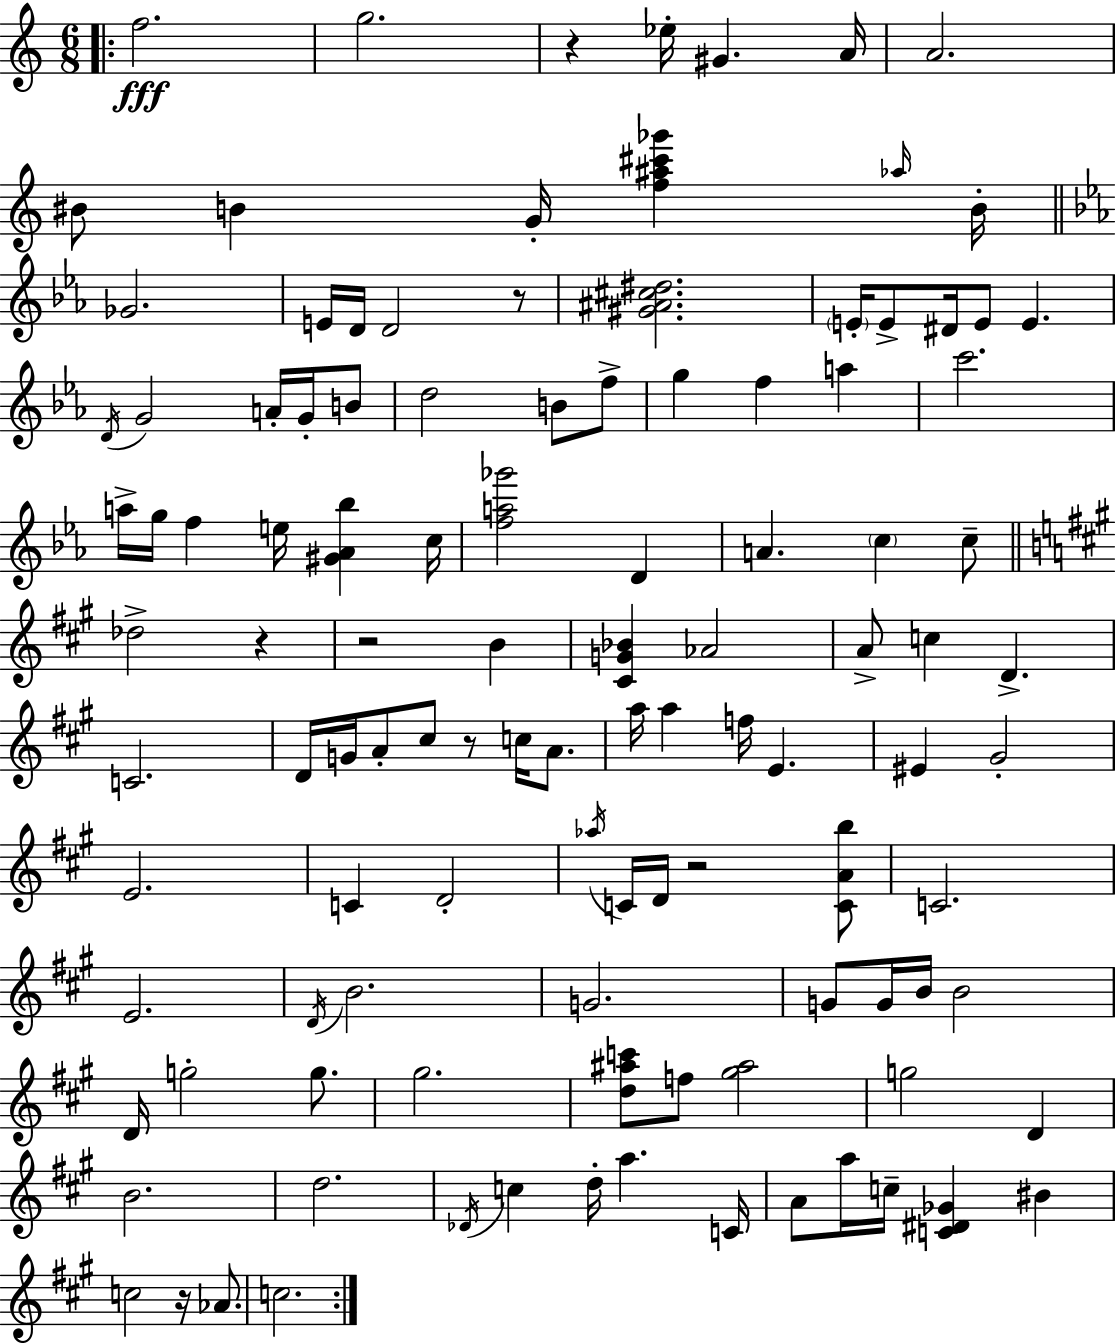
{
  \clef treble
  \numericTimeSignature
  \time 6/8
  \key c \major
  \repeat volta 2 { \bar ".|:" f''2.\fff | g''2. | r4 ees''16-. gis'4. a'16 | a'2. | \break bis'8 b'4 g'16-. <f'' ais'' cis''' ges'''>4 \grace { aes''16 } b'16-. | \bar "||" \break \key ees \major ges'2. | e'16 d'16 d'2 r8 | <gis' ais' cis'' dis''>2. | \parenthesize e'16-. e'8-> dis'16 e'8 e'4. | \break \acciaccatura { d'16 } g'2 a'16-. g'16-. b'8 | d''2 b'8 f''8-> | g''4 f''4 a''4 | c'''2. | \break a''16-> g''16 f''4 e''16 <gis' aes' bes''>4 c''16 | <f'' a'' ges'''>2 d'4 | a'4. \parenthesize c''4 c''8-- | \bar "||" \break \key a \major des''2-> r4 | r2 b'4 | <cis' g' bes'>4 aes'2 | a'8-> c''4 d'4.-> | \break c'2. | d'16 g'16 a'8-. cis''8 r8 c''16 a'8. | a''16 a''4 f''16 e'4. | eis'4 gis'2-. | \break e'2. | c'4 d'2-. | \acciaccatura { aes''16 } c'16 d'16 r2 <c' a' b''>8 | c'2. | \break e'2. | \acciaccatura { d'16 } b'2. | g'2. | g'8 g'16 b'16 b'2 | \break d'16 g''2-. g''8. | gis''2. | <d'' ais'' c'''>8 f''8 <gis'' ais''>2 | g''2 d'4 | \break b'2. | d''2. | \acciaccatura { des'16 } c''4 d''16-. a''4. c'16 | a'8 a''16 c''16-- <c' dis' ges'>4 bis'4 | \break c''2 r16 aes'8. | c''2. | }
}